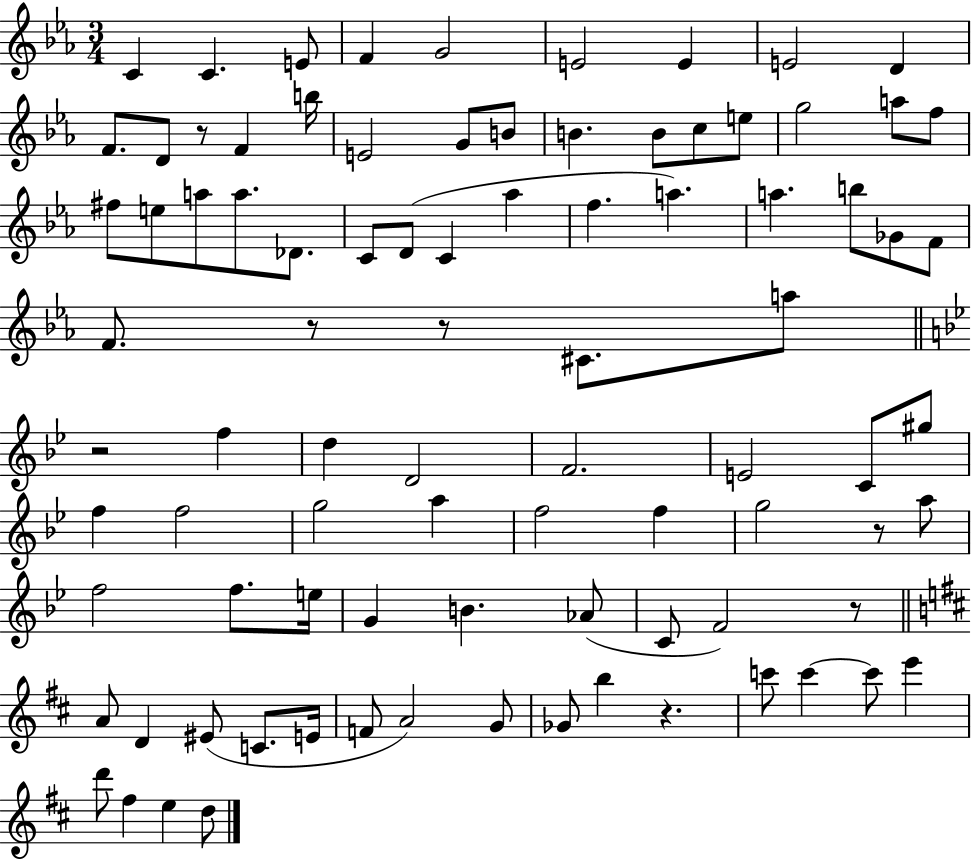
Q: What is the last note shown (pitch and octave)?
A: D5